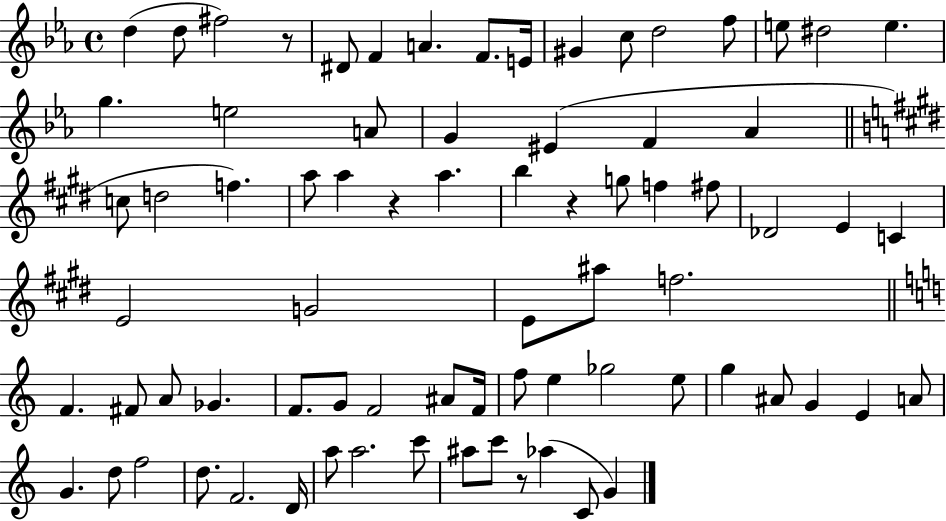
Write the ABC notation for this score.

X:1
T:
M:C
L:1/8
K:Eb
(d2 d ^f4) z | ^D F2 =A3 F3/2 =E/2 | ^G2 c d4 f | =e ^d4 =e3 |
g3 =e4 =A | G2 (^E2 F2 A2 ||
K:E
=c =d4 =f3) | a a2 z2 a3 | b2 z2 =g =f2 ^f | _D4 E2 =C2 |
E4 =G4 | E ^a =f6 ||
K:C
F3 ^F A _G3 | F3/2 G F4 ^A F/2 | f e2 _g4 e | g2 ^A G2 E2 =A |
G3 d f4 | d3/2 F6 D/2 | a a6 c' | ^a c' z (_a2 C G2) |]